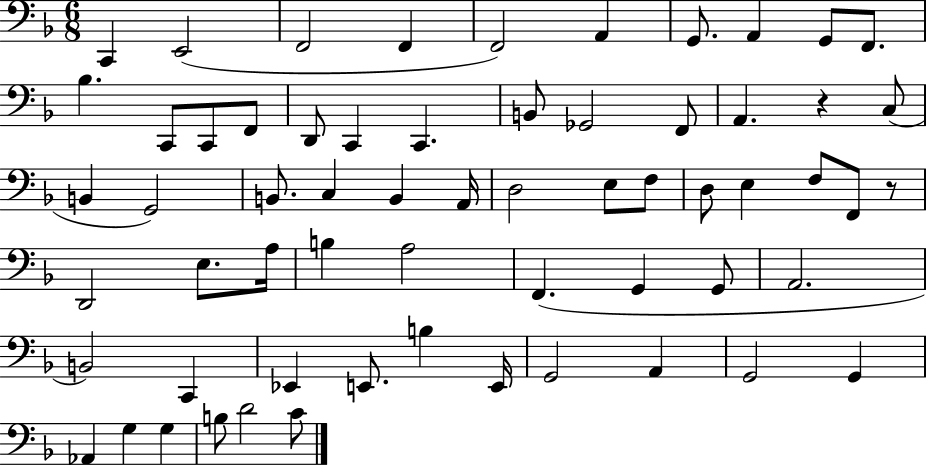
C2/q E2/h F2/h F2/q F2/h A2/q G2/e. A2/q G2/e F2/e. Bb3/q. C2/e C2/e F2/e D2/e C2/q C2/q. B2/e Gb2/h F2/e A2/q. R/q C3/e B2/q G2/h B2/e. C3/q B2/q A2/s D3/h E3/e F3/e D3/e E3/q F3/e F2/e R/e D2/h E3/e. A3/s B3/q A3/h F2/q. G2/q G2/e A2/h. B2/h C2/q Eb2/q E2/e. B3/q E2/s G2/h A2/q G2/h G2/q Ab2/q G3/q G3/q B3/e D4/h C4/e